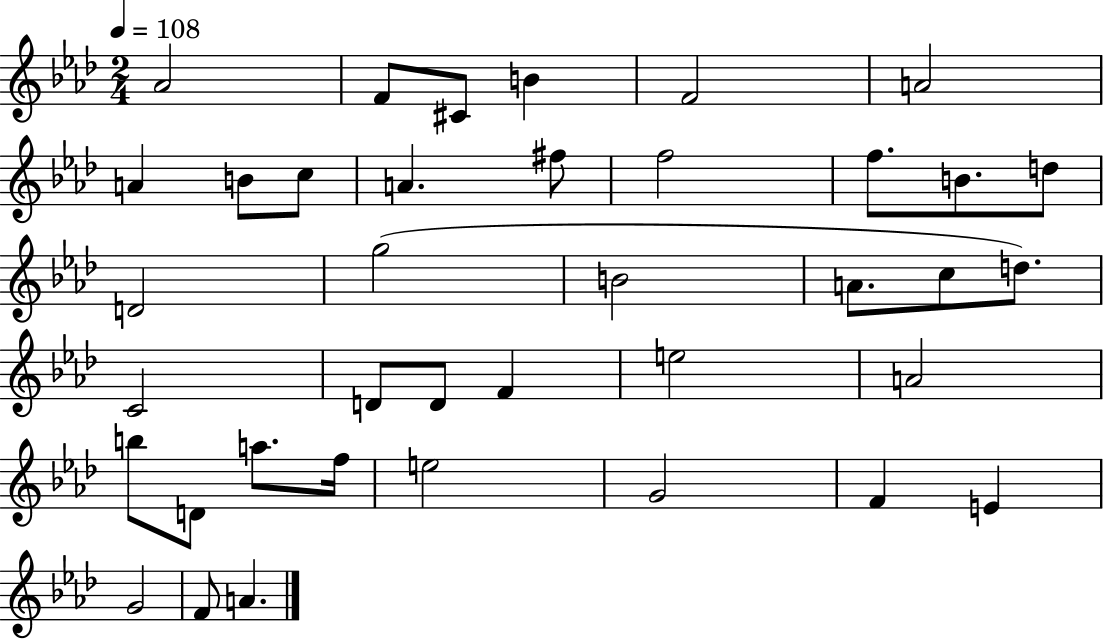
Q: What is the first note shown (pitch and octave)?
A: Ab4